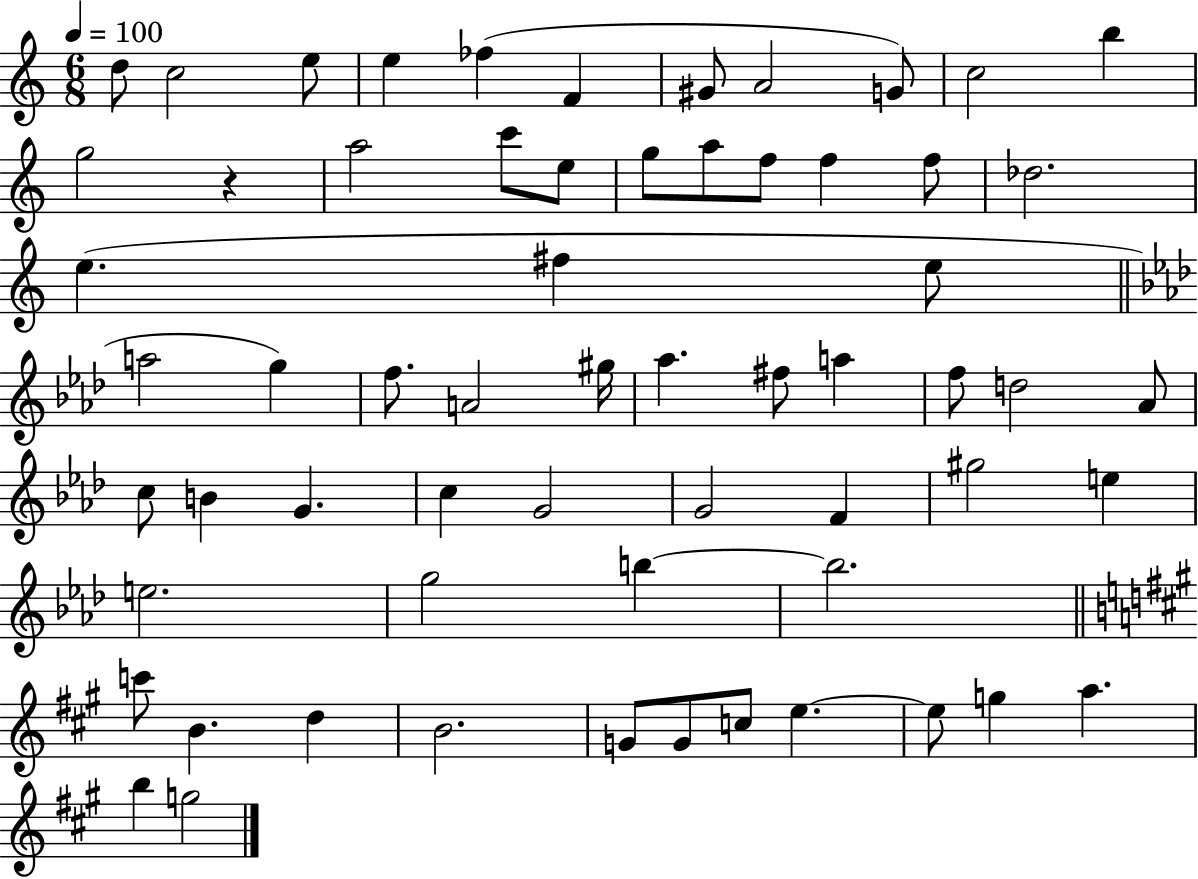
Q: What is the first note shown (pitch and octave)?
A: D5